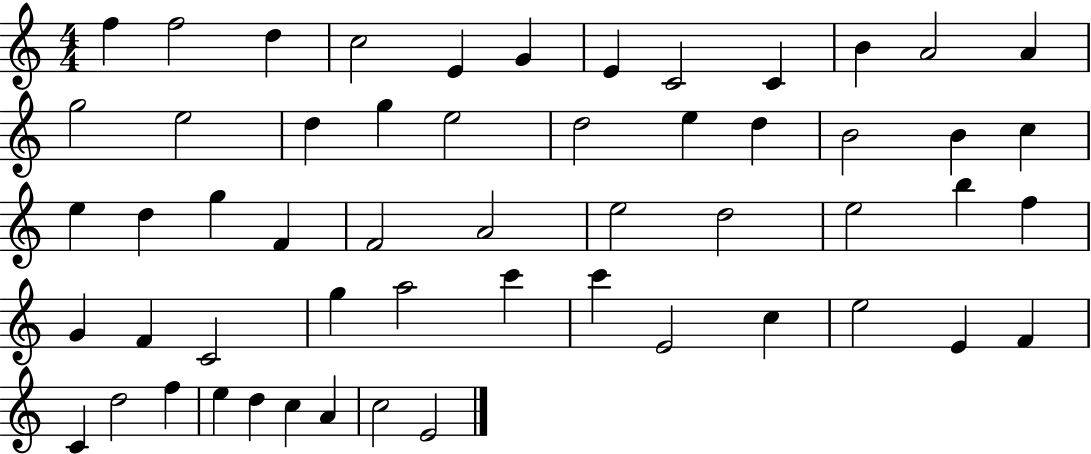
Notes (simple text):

F5/q F5/h D5/q C5/h E4/q G4/q E4/q C4/h C4/q B4/q A4/h A4/q G5/h E5/h D5/q G5/q E5/h D5/h E5/q D5/q B4/h B4/q C5/q E5/q D5/q G5/q F4/q F4/h A4/h E5/h D5/h E5/h B5/q F5/q G4/q F4/q C4/h G5/q A5/h C6/q C6/q E4/h C5/q E5/h E4/q F4/q C4/q D5/h F5/q E5/q D5/q C5/q A4/q C5/h E4/h